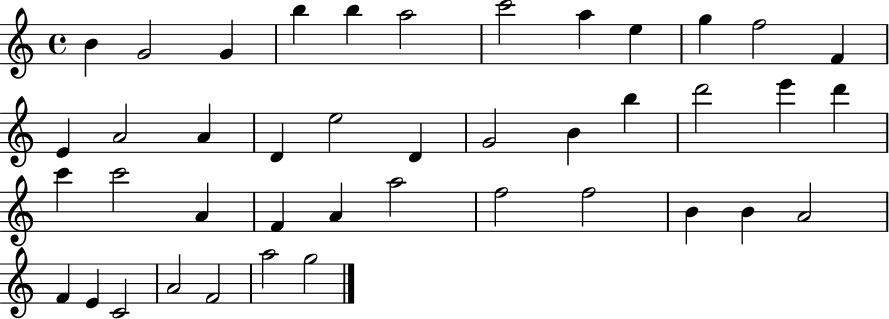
B4/q G4/h G4/q B5/q B5/q A5/h C6/h A5/q E5/q G5/q F5/h F4/q E4/q A4/h A4/q D4/q E5/h D4/q G4/h B4/q B5/q D6/h E6/q D6/q C6/q C6/h A4/q F4/q A4/q A5/h F5/h F5/h B4/q B4/q A4/h F4/q E4/q C4/h A4/h F4/h A5/h G5/h